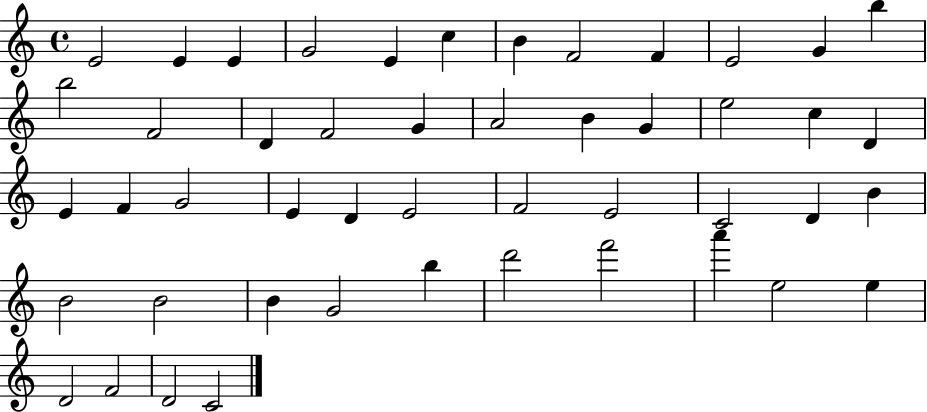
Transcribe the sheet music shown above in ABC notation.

X:1
T:
M:C
L:1/8
K:C
E4 E2 E2 | G4 E2 c2 | B2 F4 F2 | E4 G2 b2 |
b4 F4 | D2 F4 G2 | A4 B2 G2 | e4 c2 D2 |
E2 F2 G4 | E2 D2 E4 | F4 E4 | C4 D2 B2 |
B4 B4 | B2 G4 b2 | d'4 f'4 | a'2 e4 e2 |
D4 F4 | D4 C4 |]